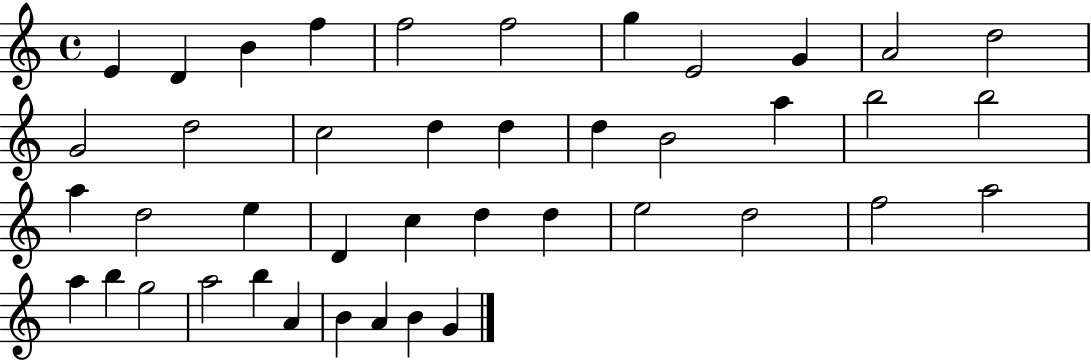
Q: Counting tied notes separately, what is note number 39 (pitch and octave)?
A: B4